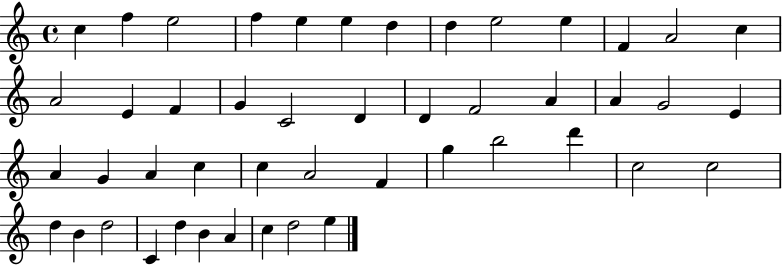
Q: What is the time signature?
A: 4/4